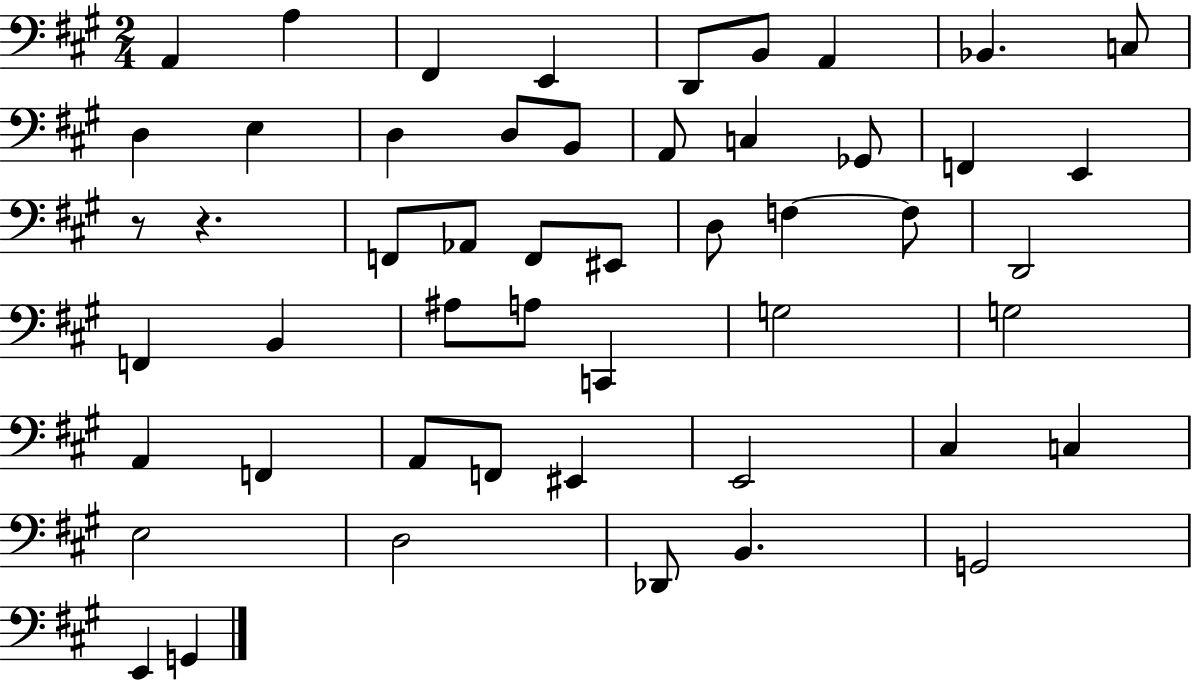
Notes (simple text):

A2/q A3/q F#2/q E2/q D2/e B2/e A2/q Bb2/q. C3/e D3/q E3/q D3/q D3/e B2/e A2/e C3/q Gb2/e F2/q E2/q R/e R/q. F2/e Ab2/e F2/e E#2/e D3/e F3/q F3/e D2/h F2/q B2/q A#3/e A3/e C2/q G3/h G3/h A2/q F2/q A2/e F2/e E#2/q E2/h C#3/q C3/q E3/h D3/h Db2/e B2/q. G2/h E2/q G2/q